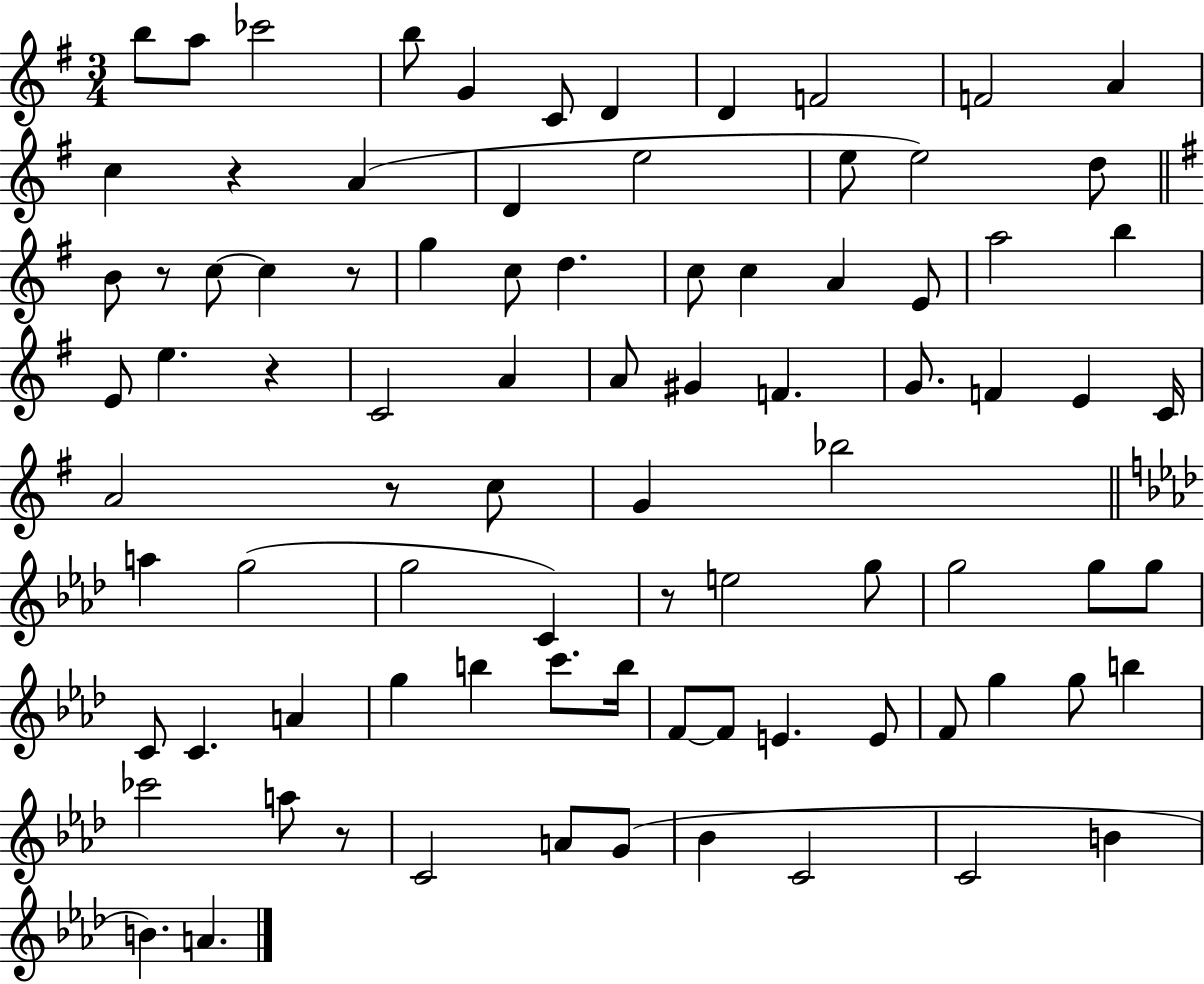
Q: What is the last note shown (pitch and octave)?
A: A4